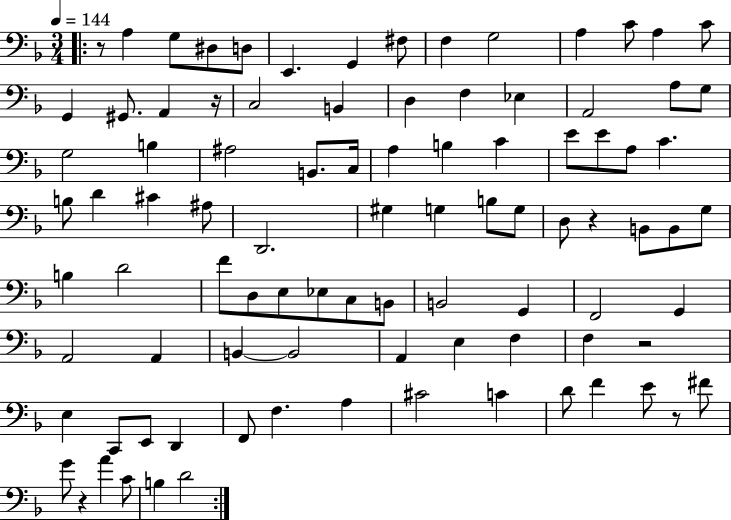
R/e A3/q G3/e D#3/e D3/e E2/q. G2/q F#3/e F3/q G3/h A3/q C4/e A3/q C4/e G2/q G#2/e. A2/q R/s C3/h B2/q D3/q F3/q Eb3/q A2/h A3/e G3/e G3/h B3/q A#3/h B2/e. C3/s A3/q B3/q C4/q E4/e E4/e A3/e C4/q. B3/e D4/q C#4/q A#3/e D2/h. G#3/q G3/q B3/e G3/e D3/e R/q B2/e B2/e G3/e B3/q D4/h F4/e D3/e E3/e Eb3/e C3/e B2/e B2/h G2/q F2/h G2/q A2/h A2/q B2/q B2/h A2/q E3/q F3/q F3/q R/h E3/q C2/e E2/e D2/q F2/e F3/q. A3/q C#4/h C4/q D4/e F4/q E4/e R/e F#4/e G4/e R/q A4/q C4/e B3/q D4/h